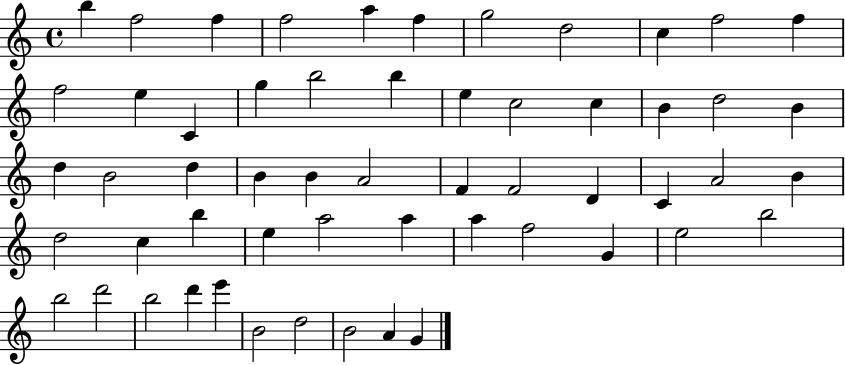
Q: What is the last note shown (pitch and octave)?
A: G4